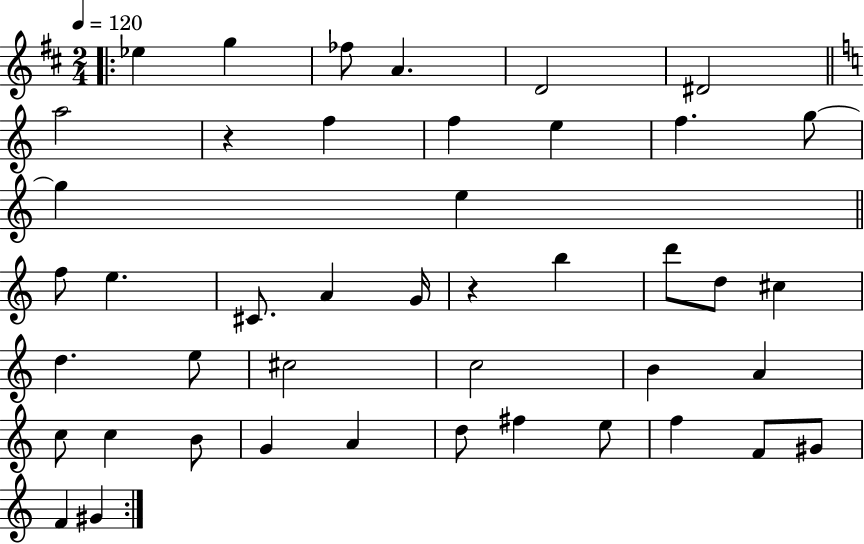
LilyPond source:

{
  \clef treble
  \numericTimeSignature
  \time 2/4
  \key d \major
  \tempo 4 = 120
  \repeat volta 2 { \bar ".|:" ees''4 g''4 | fes''8 a'4. | d'2 | dis'2 | \break \bar "||" \break \key c \major a''2 | r4 f''4 | f''4 e''4 | f''4. g''8~ | \break g''4 e''4 | \bar "||" \break \key c \major f''8 e''4. | cis'8. a'4 g'16 | r4 b''4 | d'''8 d''8 cis''4 | \break d''4. e''8 | cis''2 | c''2 | b'4 a'4 | \break c''8 c''4 b'8 | g'4 a'4 | d''8 fis''4 e''8 | f''4 f'8 gis'8 | \break f'4 gis'4 | }
}